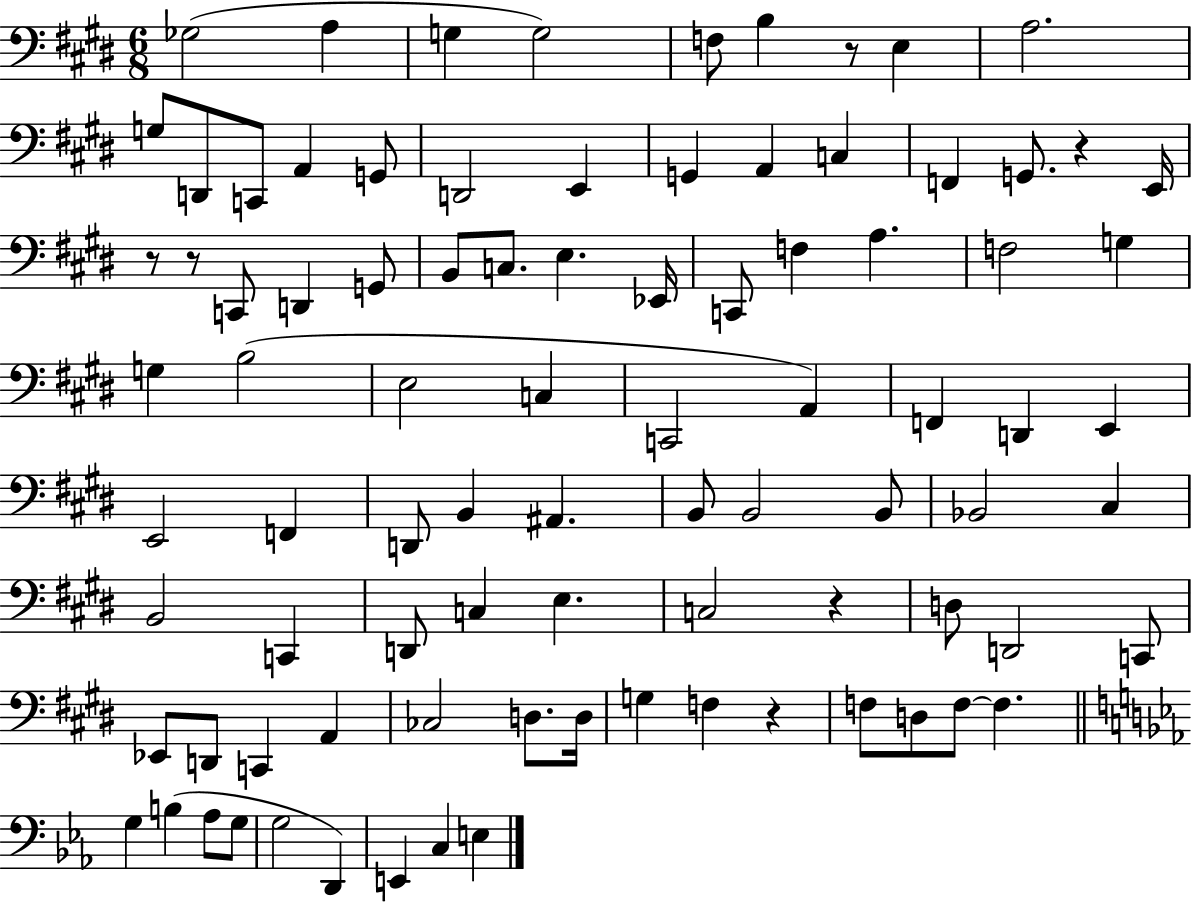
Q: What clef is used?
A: bass